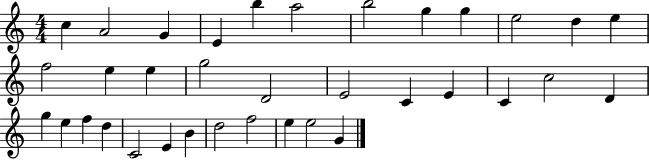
C5/q A4/h G4/q E4/q B5/q A5/h B5/h G5/q G5/q E5/h D5/q E5/q F5/h E5/q E5/q G5/h D4/h E4/h C4/q E4/q C4/q C5/h D4/q G5/q E5/q F5/q D5/q C4/h E4/q B4/q D5/h F5/h E5/q E5/h G4/q